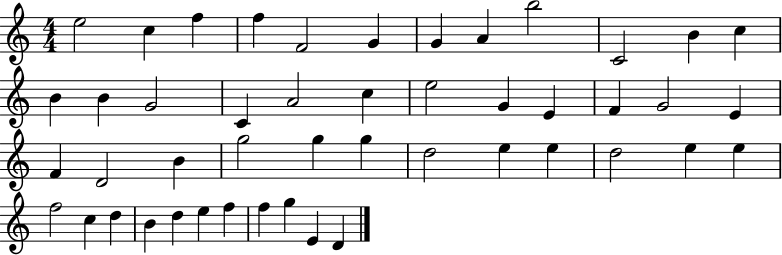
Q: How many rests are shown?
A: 0